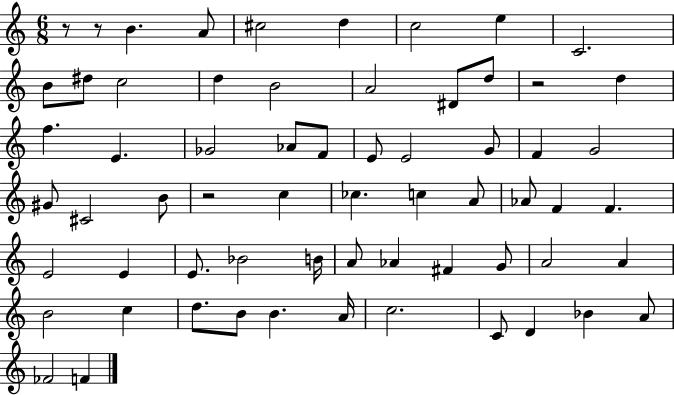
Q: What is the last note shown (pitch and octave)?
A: F4